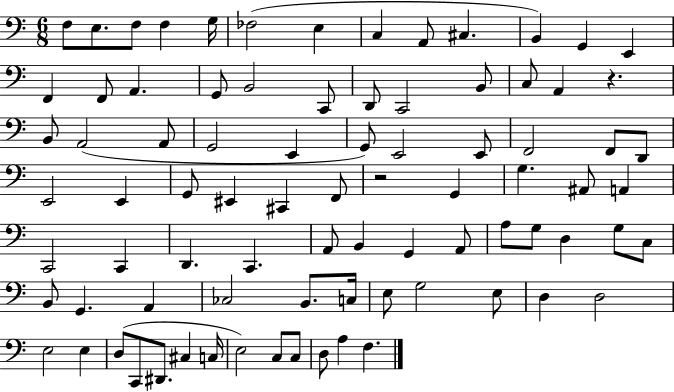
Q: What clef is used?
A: bass